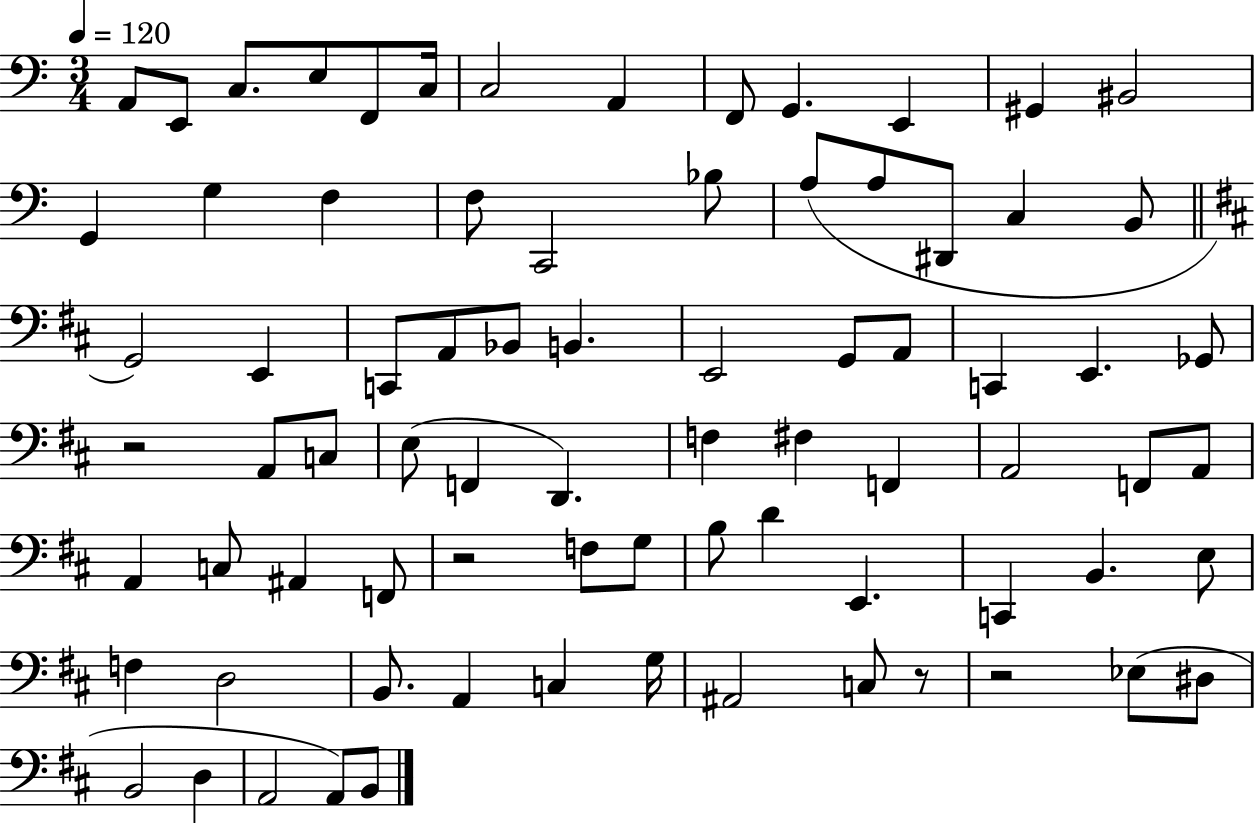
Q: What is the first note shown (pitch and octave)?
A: A2